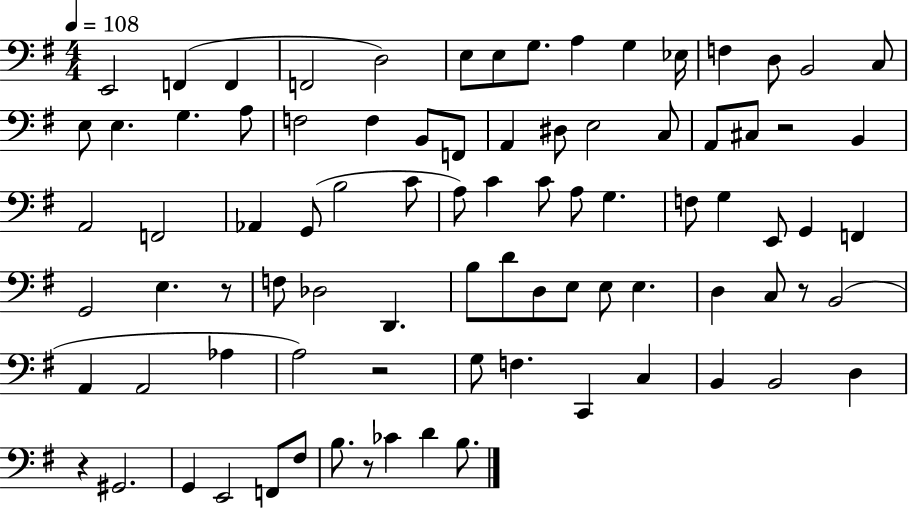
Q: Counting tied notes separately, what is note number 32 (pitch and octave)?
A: F2